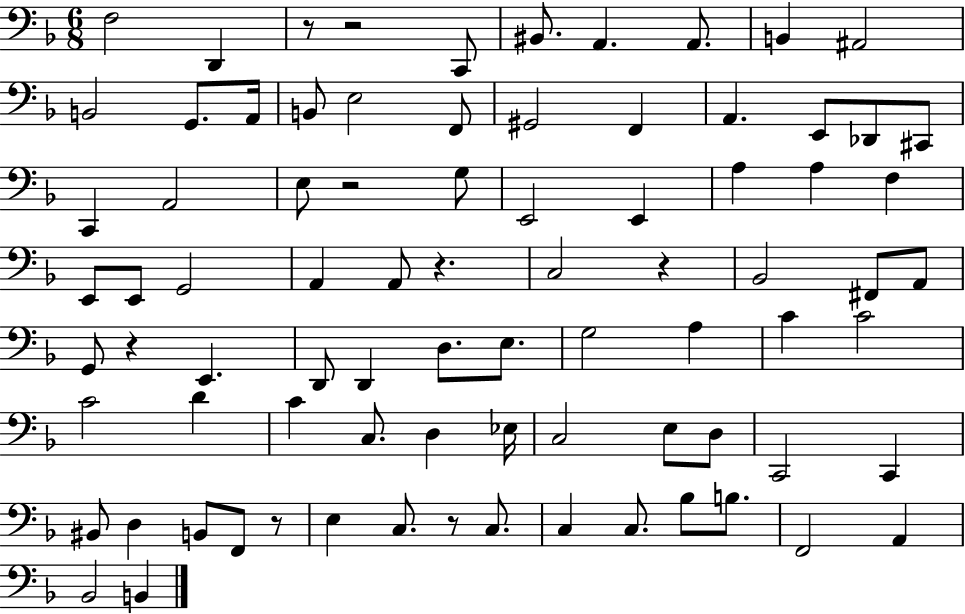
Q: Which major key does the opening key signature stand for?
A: F major